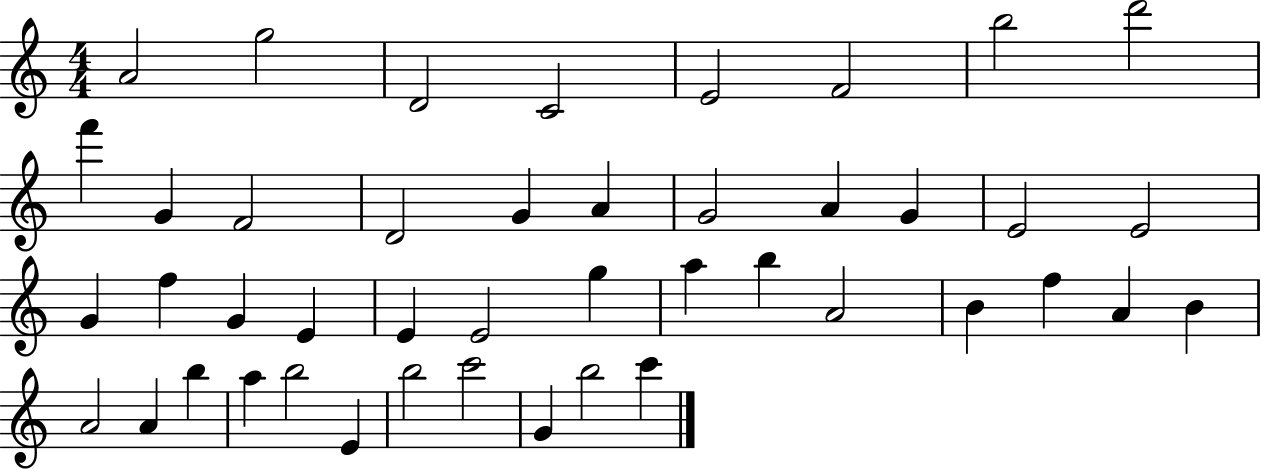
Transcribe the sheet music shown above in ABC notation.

X:1
T:
M:4/4
L:1/8
K:C
A4 g4 | D4 C4 | E4 F4 | b4 d'4 |
f'2 G2 F4 | D4 G2 A2 | G4 A2 G2 | E4 E4 |
G2 f2 G2 E2 | E2 E4 g2 | a2 b2 A4 | B2 f2 A2 B2 |
A4 A2 b2 | a2 b4 E2 | b4 c'4 | G2 b4 c'2 |]